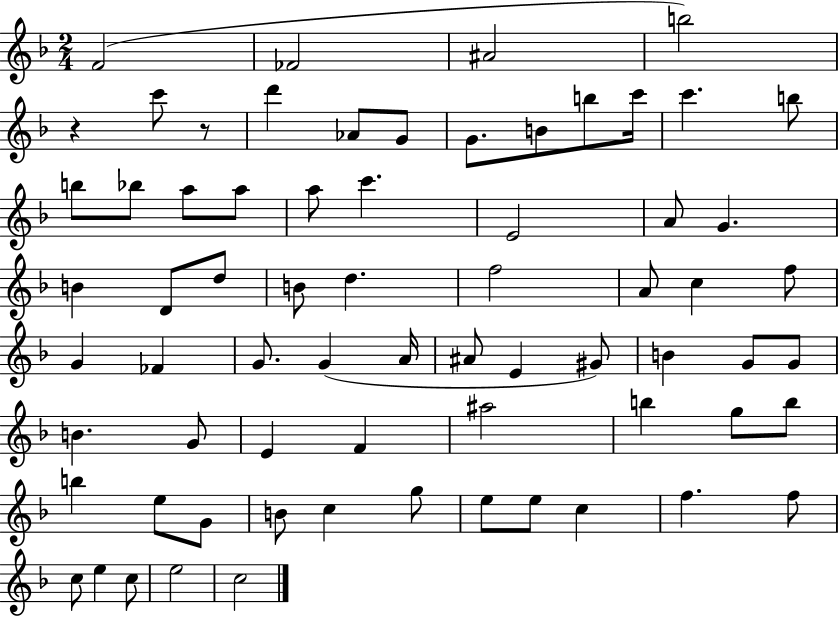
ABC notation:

X:1
T:
M:2/4
L:1/8
K:F
(F4 | _F4 | ^A4 | =b4) |
z2 c' z | d'2 _A G | G3/2 =B =b c'/2 | c'3 =b |
=b _b a a | a c'3 | E4 | A G3 |
=B2 D d | =B d3 | f4 | A c2 f |
G2 _F2 | G3/2 (G2 A/2 | ^A E2 ^G) | =B2 G G |
=B3 G | E2 F2 | ^a4 | =b2 g =b |
=b2 e G | =B c2 g | e e c2 | f3 f |
c e2 c | e4 | c4 |]